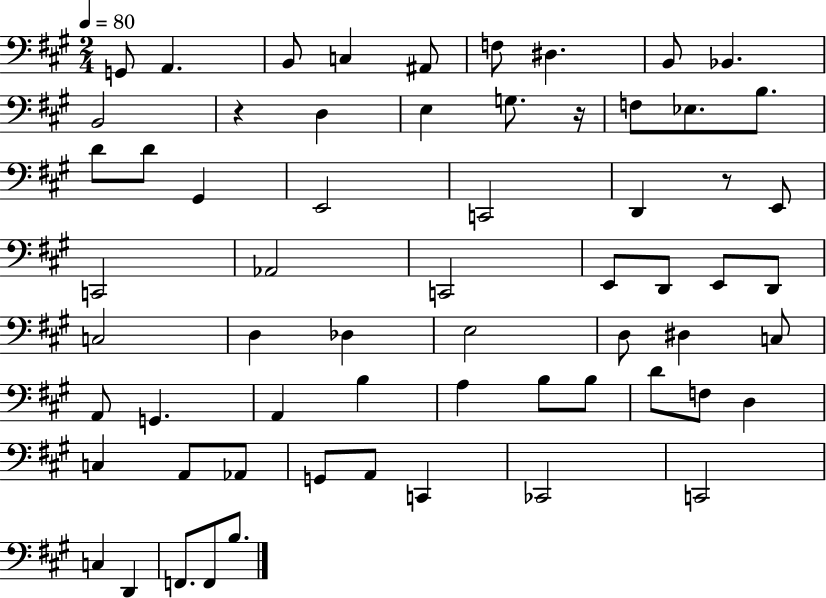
X:1
T:
M:2/4
L:1/8
Q:1/4=80
K:A clef=bass
=G,, A,,3 | B,, =C,2 ^A,, | =F, ^D,3 | B,, _B,,3 |
B,,4 | z2 D,2 | E,2 =G,3/2 z/2 | =F, _E,3/2 B,3/2 |
D D G,,2 | E,,4 | =C,,4 | D,,2 z E,, |
=C,,4 | _A,,4 | =C,,4 | E,, D,, E,, D,, |
=C,4 | D,2 _D,2 | E,4 | D, ^D,2 =C, |
A,, =G,,3 | A,,2 B,2 | A,2 B, B, | D =F, D,2 |
=C,2 A,, _A,, | =G,, A,, =C,,2 | _C,,4 | =C,,4 |
=C,2 D,,2 | =F,,3/2 =F,, B,3/2 |]